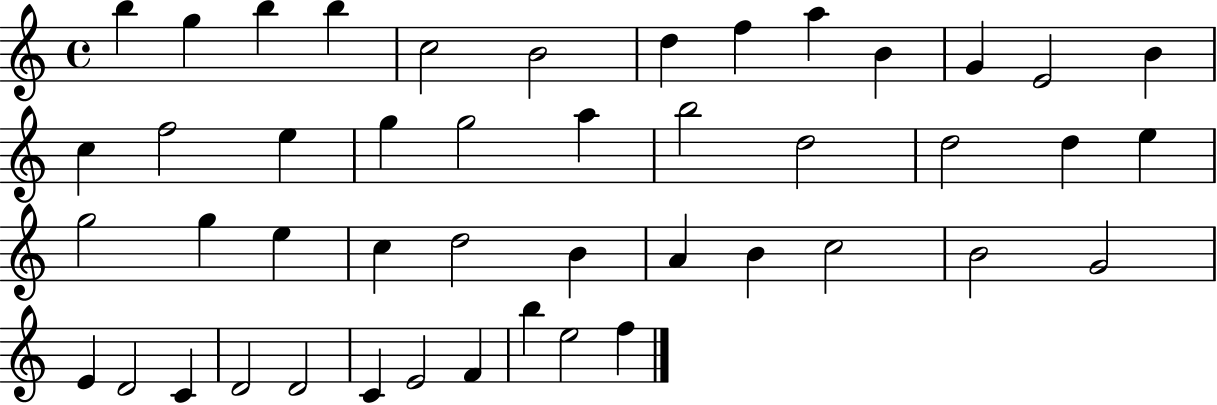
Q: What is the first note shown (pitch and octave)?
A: B5